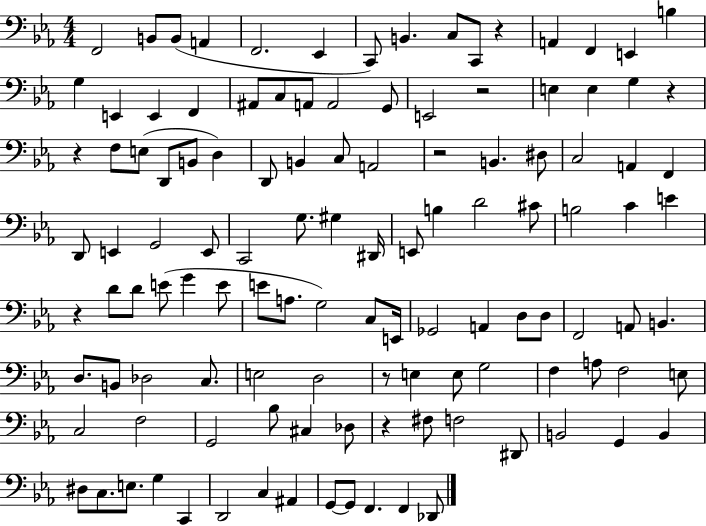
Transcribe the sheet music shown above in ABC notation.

X:1
T:
M:4/4
L:1/8
K:Eb clef=bass
F,,4 =B,, (=B,, =A,,2 | F,,6 E,,2 | C,,) =B,,3 C, C,, z2 | =A,,2 F,,2 =E,,2 =B,2 |
G,2 =E,,2 =E,,2 F,,2 | ^A,, C, =A,, =A,,4 G,, | =E,,4 z4 | =E,2 =E,2 G,2 z2 |
z2 F, (=E, D,, =B,, D,2) | D,, =B,,2 C, =A,,4 | z4 =B,,3 ^D, | C,4 =A,,2 F,,2 |
D,, =E,,2 G,,4 =E,, | C,,4 G,3/2 ^G,2 ^D,,/2 | =E,, =B,2 D4 ^C | =B,4 C2 =E2 |
z2 D D (=E G2 =E | =E =A,3/2 G,4) C, =E,,/2 | _G,,4 =A,,2 D, D, | F,,4 =A,, =B,,3 |
D,3/2 =B,, _D,4 C,3/2 | =E,4 D,4 | z =E,2 =E, G,4 | F,2 =A, F,4 =E, |
C,4 F,4 | G,,4 B, ^C,2 _D, | z2 ^F, =F,4 ^D,, | =B,,4 G,,2 =B,,2 |
^D, C,3/2 =E,3/2 G,2 C,,2 | D,,4 C,2 ^A,,2 | G,,- G,, F,,3 F,,2 _D,, |]